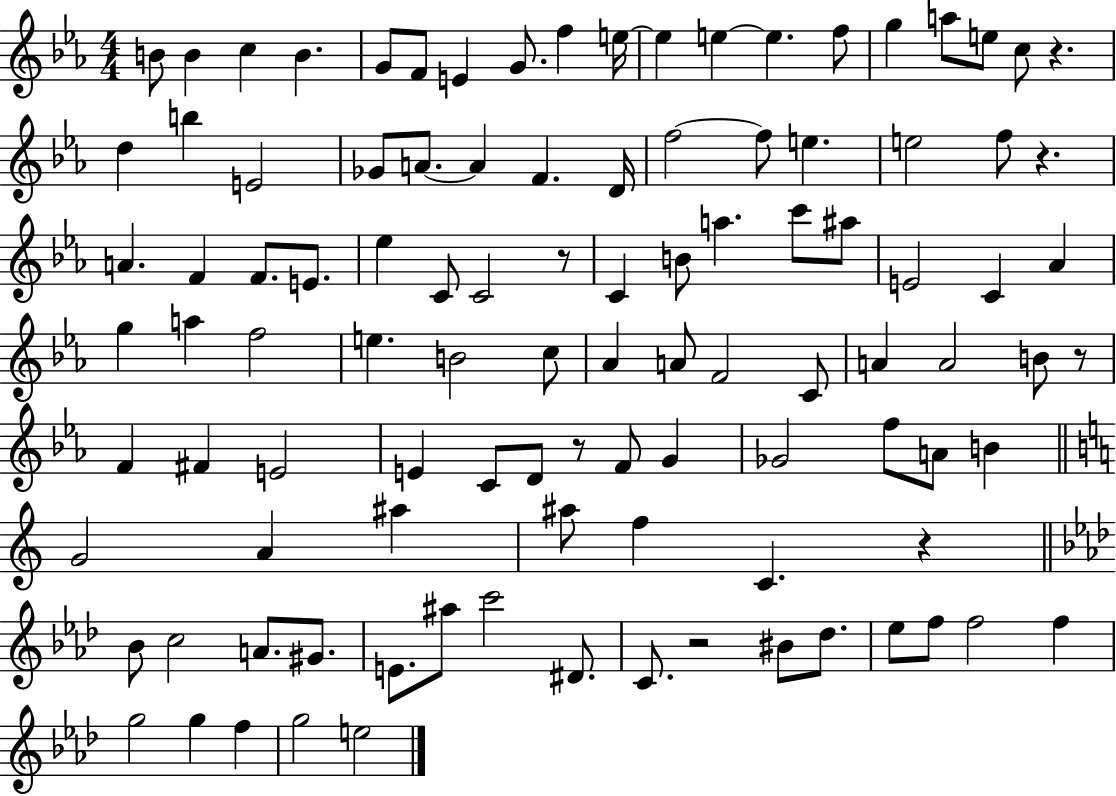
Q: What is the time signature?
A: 4/4